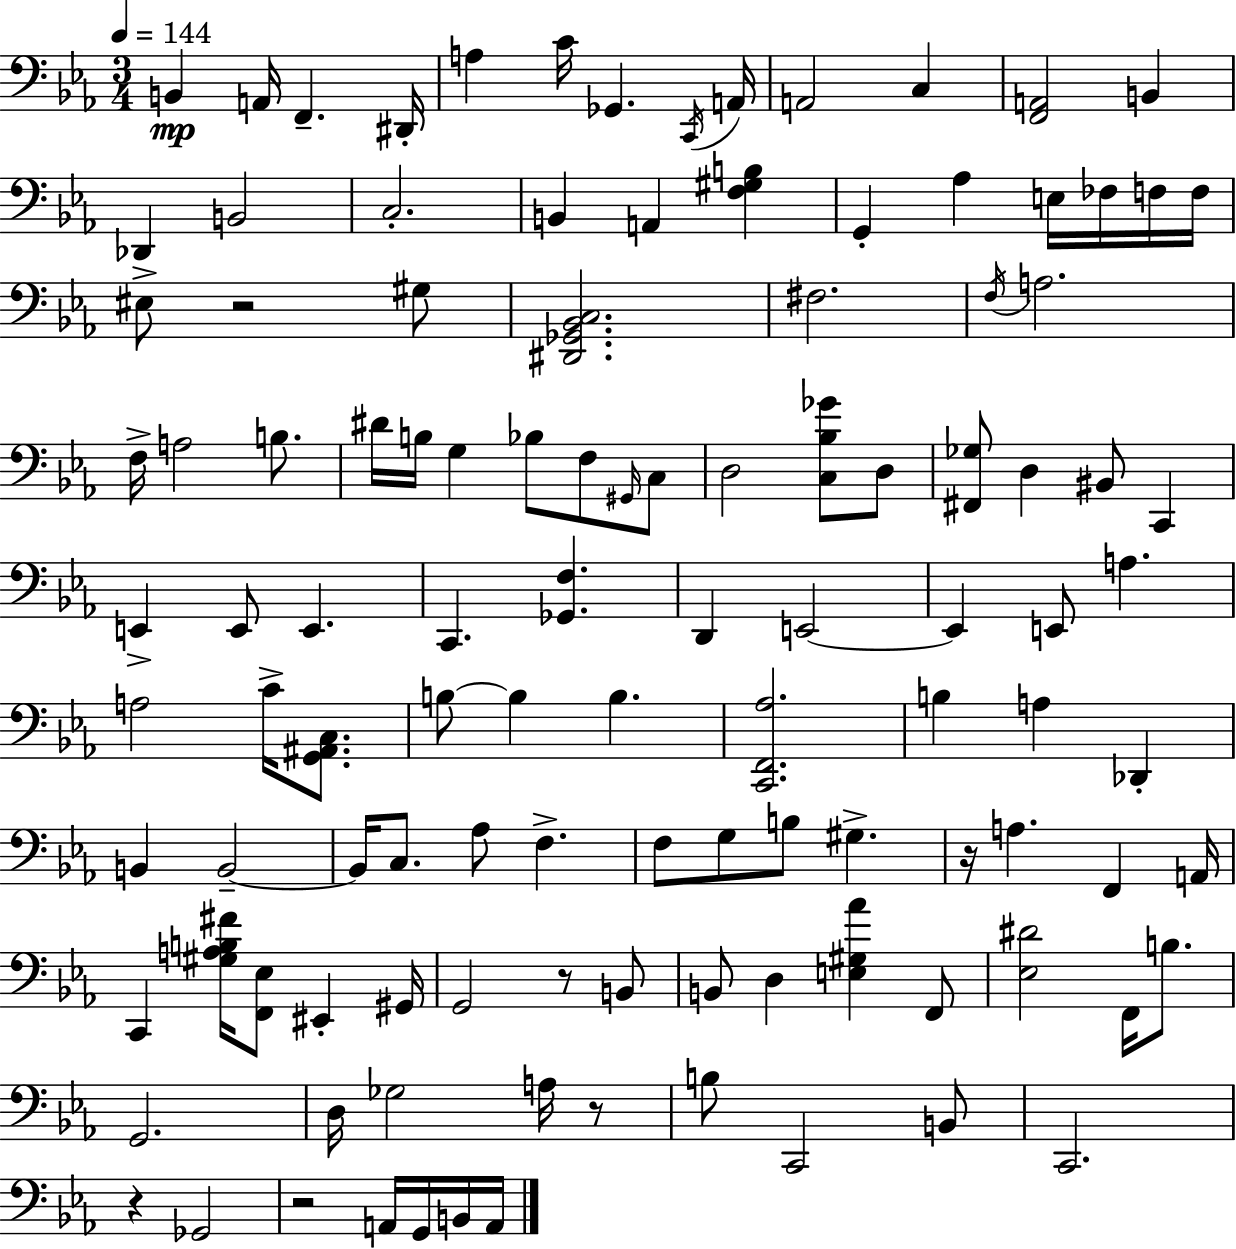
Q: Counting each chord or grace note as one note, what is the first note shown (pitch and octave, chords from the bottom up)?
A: B2